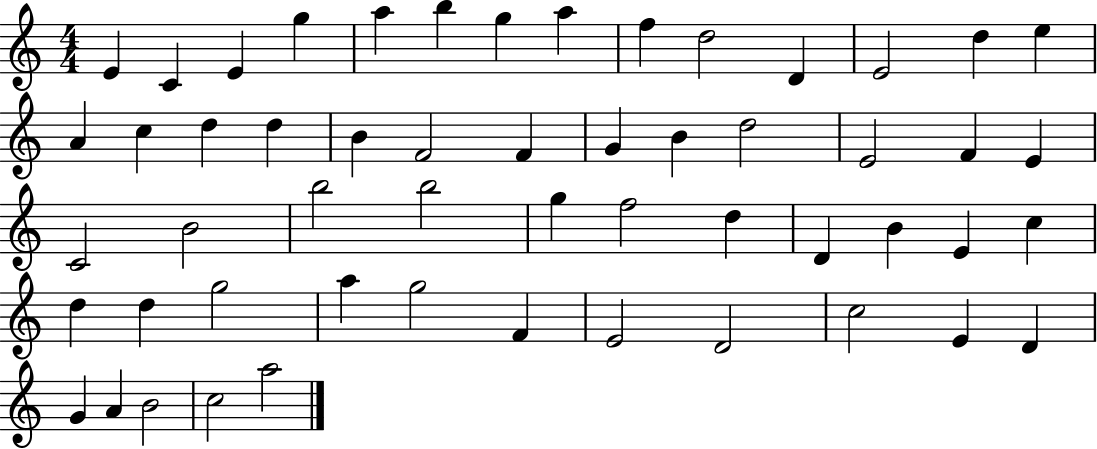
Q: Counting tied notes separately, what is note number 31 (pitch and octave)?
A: B5